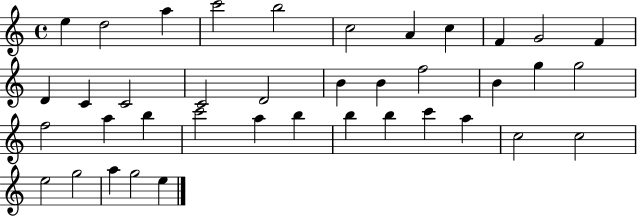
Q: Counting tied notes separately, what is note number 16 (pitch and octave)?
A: D4